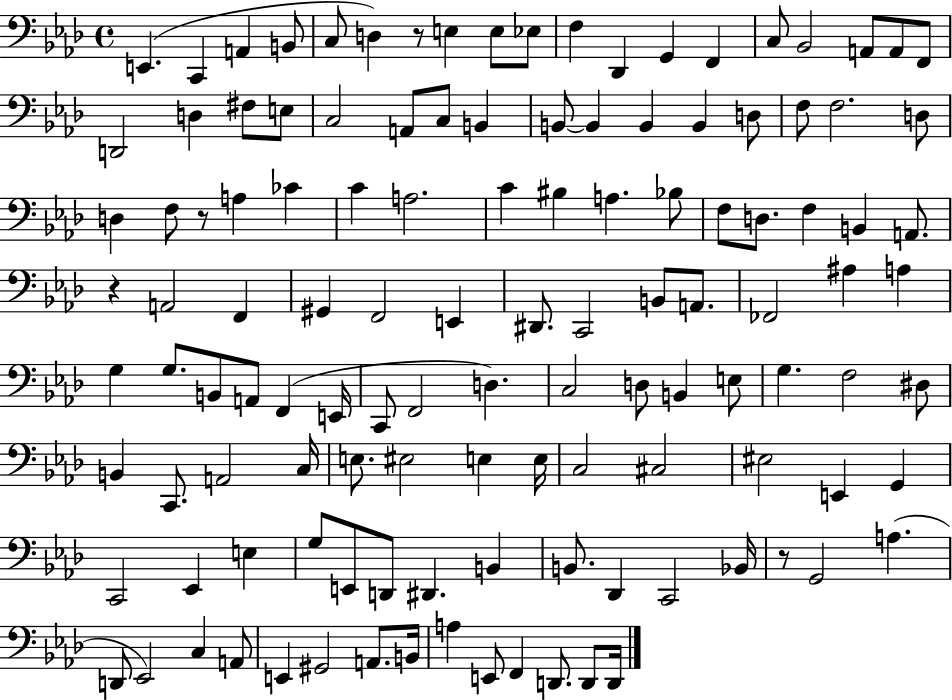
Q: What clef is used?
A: bass